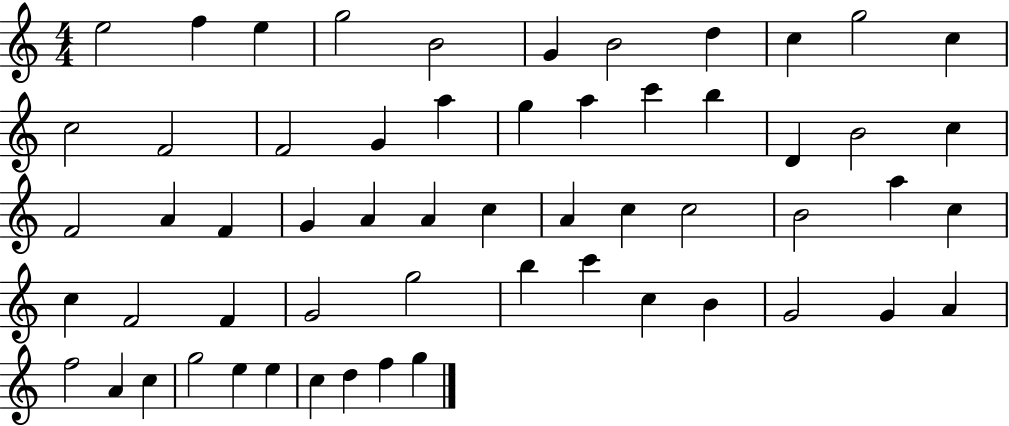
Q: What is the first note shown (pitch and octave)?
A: E5